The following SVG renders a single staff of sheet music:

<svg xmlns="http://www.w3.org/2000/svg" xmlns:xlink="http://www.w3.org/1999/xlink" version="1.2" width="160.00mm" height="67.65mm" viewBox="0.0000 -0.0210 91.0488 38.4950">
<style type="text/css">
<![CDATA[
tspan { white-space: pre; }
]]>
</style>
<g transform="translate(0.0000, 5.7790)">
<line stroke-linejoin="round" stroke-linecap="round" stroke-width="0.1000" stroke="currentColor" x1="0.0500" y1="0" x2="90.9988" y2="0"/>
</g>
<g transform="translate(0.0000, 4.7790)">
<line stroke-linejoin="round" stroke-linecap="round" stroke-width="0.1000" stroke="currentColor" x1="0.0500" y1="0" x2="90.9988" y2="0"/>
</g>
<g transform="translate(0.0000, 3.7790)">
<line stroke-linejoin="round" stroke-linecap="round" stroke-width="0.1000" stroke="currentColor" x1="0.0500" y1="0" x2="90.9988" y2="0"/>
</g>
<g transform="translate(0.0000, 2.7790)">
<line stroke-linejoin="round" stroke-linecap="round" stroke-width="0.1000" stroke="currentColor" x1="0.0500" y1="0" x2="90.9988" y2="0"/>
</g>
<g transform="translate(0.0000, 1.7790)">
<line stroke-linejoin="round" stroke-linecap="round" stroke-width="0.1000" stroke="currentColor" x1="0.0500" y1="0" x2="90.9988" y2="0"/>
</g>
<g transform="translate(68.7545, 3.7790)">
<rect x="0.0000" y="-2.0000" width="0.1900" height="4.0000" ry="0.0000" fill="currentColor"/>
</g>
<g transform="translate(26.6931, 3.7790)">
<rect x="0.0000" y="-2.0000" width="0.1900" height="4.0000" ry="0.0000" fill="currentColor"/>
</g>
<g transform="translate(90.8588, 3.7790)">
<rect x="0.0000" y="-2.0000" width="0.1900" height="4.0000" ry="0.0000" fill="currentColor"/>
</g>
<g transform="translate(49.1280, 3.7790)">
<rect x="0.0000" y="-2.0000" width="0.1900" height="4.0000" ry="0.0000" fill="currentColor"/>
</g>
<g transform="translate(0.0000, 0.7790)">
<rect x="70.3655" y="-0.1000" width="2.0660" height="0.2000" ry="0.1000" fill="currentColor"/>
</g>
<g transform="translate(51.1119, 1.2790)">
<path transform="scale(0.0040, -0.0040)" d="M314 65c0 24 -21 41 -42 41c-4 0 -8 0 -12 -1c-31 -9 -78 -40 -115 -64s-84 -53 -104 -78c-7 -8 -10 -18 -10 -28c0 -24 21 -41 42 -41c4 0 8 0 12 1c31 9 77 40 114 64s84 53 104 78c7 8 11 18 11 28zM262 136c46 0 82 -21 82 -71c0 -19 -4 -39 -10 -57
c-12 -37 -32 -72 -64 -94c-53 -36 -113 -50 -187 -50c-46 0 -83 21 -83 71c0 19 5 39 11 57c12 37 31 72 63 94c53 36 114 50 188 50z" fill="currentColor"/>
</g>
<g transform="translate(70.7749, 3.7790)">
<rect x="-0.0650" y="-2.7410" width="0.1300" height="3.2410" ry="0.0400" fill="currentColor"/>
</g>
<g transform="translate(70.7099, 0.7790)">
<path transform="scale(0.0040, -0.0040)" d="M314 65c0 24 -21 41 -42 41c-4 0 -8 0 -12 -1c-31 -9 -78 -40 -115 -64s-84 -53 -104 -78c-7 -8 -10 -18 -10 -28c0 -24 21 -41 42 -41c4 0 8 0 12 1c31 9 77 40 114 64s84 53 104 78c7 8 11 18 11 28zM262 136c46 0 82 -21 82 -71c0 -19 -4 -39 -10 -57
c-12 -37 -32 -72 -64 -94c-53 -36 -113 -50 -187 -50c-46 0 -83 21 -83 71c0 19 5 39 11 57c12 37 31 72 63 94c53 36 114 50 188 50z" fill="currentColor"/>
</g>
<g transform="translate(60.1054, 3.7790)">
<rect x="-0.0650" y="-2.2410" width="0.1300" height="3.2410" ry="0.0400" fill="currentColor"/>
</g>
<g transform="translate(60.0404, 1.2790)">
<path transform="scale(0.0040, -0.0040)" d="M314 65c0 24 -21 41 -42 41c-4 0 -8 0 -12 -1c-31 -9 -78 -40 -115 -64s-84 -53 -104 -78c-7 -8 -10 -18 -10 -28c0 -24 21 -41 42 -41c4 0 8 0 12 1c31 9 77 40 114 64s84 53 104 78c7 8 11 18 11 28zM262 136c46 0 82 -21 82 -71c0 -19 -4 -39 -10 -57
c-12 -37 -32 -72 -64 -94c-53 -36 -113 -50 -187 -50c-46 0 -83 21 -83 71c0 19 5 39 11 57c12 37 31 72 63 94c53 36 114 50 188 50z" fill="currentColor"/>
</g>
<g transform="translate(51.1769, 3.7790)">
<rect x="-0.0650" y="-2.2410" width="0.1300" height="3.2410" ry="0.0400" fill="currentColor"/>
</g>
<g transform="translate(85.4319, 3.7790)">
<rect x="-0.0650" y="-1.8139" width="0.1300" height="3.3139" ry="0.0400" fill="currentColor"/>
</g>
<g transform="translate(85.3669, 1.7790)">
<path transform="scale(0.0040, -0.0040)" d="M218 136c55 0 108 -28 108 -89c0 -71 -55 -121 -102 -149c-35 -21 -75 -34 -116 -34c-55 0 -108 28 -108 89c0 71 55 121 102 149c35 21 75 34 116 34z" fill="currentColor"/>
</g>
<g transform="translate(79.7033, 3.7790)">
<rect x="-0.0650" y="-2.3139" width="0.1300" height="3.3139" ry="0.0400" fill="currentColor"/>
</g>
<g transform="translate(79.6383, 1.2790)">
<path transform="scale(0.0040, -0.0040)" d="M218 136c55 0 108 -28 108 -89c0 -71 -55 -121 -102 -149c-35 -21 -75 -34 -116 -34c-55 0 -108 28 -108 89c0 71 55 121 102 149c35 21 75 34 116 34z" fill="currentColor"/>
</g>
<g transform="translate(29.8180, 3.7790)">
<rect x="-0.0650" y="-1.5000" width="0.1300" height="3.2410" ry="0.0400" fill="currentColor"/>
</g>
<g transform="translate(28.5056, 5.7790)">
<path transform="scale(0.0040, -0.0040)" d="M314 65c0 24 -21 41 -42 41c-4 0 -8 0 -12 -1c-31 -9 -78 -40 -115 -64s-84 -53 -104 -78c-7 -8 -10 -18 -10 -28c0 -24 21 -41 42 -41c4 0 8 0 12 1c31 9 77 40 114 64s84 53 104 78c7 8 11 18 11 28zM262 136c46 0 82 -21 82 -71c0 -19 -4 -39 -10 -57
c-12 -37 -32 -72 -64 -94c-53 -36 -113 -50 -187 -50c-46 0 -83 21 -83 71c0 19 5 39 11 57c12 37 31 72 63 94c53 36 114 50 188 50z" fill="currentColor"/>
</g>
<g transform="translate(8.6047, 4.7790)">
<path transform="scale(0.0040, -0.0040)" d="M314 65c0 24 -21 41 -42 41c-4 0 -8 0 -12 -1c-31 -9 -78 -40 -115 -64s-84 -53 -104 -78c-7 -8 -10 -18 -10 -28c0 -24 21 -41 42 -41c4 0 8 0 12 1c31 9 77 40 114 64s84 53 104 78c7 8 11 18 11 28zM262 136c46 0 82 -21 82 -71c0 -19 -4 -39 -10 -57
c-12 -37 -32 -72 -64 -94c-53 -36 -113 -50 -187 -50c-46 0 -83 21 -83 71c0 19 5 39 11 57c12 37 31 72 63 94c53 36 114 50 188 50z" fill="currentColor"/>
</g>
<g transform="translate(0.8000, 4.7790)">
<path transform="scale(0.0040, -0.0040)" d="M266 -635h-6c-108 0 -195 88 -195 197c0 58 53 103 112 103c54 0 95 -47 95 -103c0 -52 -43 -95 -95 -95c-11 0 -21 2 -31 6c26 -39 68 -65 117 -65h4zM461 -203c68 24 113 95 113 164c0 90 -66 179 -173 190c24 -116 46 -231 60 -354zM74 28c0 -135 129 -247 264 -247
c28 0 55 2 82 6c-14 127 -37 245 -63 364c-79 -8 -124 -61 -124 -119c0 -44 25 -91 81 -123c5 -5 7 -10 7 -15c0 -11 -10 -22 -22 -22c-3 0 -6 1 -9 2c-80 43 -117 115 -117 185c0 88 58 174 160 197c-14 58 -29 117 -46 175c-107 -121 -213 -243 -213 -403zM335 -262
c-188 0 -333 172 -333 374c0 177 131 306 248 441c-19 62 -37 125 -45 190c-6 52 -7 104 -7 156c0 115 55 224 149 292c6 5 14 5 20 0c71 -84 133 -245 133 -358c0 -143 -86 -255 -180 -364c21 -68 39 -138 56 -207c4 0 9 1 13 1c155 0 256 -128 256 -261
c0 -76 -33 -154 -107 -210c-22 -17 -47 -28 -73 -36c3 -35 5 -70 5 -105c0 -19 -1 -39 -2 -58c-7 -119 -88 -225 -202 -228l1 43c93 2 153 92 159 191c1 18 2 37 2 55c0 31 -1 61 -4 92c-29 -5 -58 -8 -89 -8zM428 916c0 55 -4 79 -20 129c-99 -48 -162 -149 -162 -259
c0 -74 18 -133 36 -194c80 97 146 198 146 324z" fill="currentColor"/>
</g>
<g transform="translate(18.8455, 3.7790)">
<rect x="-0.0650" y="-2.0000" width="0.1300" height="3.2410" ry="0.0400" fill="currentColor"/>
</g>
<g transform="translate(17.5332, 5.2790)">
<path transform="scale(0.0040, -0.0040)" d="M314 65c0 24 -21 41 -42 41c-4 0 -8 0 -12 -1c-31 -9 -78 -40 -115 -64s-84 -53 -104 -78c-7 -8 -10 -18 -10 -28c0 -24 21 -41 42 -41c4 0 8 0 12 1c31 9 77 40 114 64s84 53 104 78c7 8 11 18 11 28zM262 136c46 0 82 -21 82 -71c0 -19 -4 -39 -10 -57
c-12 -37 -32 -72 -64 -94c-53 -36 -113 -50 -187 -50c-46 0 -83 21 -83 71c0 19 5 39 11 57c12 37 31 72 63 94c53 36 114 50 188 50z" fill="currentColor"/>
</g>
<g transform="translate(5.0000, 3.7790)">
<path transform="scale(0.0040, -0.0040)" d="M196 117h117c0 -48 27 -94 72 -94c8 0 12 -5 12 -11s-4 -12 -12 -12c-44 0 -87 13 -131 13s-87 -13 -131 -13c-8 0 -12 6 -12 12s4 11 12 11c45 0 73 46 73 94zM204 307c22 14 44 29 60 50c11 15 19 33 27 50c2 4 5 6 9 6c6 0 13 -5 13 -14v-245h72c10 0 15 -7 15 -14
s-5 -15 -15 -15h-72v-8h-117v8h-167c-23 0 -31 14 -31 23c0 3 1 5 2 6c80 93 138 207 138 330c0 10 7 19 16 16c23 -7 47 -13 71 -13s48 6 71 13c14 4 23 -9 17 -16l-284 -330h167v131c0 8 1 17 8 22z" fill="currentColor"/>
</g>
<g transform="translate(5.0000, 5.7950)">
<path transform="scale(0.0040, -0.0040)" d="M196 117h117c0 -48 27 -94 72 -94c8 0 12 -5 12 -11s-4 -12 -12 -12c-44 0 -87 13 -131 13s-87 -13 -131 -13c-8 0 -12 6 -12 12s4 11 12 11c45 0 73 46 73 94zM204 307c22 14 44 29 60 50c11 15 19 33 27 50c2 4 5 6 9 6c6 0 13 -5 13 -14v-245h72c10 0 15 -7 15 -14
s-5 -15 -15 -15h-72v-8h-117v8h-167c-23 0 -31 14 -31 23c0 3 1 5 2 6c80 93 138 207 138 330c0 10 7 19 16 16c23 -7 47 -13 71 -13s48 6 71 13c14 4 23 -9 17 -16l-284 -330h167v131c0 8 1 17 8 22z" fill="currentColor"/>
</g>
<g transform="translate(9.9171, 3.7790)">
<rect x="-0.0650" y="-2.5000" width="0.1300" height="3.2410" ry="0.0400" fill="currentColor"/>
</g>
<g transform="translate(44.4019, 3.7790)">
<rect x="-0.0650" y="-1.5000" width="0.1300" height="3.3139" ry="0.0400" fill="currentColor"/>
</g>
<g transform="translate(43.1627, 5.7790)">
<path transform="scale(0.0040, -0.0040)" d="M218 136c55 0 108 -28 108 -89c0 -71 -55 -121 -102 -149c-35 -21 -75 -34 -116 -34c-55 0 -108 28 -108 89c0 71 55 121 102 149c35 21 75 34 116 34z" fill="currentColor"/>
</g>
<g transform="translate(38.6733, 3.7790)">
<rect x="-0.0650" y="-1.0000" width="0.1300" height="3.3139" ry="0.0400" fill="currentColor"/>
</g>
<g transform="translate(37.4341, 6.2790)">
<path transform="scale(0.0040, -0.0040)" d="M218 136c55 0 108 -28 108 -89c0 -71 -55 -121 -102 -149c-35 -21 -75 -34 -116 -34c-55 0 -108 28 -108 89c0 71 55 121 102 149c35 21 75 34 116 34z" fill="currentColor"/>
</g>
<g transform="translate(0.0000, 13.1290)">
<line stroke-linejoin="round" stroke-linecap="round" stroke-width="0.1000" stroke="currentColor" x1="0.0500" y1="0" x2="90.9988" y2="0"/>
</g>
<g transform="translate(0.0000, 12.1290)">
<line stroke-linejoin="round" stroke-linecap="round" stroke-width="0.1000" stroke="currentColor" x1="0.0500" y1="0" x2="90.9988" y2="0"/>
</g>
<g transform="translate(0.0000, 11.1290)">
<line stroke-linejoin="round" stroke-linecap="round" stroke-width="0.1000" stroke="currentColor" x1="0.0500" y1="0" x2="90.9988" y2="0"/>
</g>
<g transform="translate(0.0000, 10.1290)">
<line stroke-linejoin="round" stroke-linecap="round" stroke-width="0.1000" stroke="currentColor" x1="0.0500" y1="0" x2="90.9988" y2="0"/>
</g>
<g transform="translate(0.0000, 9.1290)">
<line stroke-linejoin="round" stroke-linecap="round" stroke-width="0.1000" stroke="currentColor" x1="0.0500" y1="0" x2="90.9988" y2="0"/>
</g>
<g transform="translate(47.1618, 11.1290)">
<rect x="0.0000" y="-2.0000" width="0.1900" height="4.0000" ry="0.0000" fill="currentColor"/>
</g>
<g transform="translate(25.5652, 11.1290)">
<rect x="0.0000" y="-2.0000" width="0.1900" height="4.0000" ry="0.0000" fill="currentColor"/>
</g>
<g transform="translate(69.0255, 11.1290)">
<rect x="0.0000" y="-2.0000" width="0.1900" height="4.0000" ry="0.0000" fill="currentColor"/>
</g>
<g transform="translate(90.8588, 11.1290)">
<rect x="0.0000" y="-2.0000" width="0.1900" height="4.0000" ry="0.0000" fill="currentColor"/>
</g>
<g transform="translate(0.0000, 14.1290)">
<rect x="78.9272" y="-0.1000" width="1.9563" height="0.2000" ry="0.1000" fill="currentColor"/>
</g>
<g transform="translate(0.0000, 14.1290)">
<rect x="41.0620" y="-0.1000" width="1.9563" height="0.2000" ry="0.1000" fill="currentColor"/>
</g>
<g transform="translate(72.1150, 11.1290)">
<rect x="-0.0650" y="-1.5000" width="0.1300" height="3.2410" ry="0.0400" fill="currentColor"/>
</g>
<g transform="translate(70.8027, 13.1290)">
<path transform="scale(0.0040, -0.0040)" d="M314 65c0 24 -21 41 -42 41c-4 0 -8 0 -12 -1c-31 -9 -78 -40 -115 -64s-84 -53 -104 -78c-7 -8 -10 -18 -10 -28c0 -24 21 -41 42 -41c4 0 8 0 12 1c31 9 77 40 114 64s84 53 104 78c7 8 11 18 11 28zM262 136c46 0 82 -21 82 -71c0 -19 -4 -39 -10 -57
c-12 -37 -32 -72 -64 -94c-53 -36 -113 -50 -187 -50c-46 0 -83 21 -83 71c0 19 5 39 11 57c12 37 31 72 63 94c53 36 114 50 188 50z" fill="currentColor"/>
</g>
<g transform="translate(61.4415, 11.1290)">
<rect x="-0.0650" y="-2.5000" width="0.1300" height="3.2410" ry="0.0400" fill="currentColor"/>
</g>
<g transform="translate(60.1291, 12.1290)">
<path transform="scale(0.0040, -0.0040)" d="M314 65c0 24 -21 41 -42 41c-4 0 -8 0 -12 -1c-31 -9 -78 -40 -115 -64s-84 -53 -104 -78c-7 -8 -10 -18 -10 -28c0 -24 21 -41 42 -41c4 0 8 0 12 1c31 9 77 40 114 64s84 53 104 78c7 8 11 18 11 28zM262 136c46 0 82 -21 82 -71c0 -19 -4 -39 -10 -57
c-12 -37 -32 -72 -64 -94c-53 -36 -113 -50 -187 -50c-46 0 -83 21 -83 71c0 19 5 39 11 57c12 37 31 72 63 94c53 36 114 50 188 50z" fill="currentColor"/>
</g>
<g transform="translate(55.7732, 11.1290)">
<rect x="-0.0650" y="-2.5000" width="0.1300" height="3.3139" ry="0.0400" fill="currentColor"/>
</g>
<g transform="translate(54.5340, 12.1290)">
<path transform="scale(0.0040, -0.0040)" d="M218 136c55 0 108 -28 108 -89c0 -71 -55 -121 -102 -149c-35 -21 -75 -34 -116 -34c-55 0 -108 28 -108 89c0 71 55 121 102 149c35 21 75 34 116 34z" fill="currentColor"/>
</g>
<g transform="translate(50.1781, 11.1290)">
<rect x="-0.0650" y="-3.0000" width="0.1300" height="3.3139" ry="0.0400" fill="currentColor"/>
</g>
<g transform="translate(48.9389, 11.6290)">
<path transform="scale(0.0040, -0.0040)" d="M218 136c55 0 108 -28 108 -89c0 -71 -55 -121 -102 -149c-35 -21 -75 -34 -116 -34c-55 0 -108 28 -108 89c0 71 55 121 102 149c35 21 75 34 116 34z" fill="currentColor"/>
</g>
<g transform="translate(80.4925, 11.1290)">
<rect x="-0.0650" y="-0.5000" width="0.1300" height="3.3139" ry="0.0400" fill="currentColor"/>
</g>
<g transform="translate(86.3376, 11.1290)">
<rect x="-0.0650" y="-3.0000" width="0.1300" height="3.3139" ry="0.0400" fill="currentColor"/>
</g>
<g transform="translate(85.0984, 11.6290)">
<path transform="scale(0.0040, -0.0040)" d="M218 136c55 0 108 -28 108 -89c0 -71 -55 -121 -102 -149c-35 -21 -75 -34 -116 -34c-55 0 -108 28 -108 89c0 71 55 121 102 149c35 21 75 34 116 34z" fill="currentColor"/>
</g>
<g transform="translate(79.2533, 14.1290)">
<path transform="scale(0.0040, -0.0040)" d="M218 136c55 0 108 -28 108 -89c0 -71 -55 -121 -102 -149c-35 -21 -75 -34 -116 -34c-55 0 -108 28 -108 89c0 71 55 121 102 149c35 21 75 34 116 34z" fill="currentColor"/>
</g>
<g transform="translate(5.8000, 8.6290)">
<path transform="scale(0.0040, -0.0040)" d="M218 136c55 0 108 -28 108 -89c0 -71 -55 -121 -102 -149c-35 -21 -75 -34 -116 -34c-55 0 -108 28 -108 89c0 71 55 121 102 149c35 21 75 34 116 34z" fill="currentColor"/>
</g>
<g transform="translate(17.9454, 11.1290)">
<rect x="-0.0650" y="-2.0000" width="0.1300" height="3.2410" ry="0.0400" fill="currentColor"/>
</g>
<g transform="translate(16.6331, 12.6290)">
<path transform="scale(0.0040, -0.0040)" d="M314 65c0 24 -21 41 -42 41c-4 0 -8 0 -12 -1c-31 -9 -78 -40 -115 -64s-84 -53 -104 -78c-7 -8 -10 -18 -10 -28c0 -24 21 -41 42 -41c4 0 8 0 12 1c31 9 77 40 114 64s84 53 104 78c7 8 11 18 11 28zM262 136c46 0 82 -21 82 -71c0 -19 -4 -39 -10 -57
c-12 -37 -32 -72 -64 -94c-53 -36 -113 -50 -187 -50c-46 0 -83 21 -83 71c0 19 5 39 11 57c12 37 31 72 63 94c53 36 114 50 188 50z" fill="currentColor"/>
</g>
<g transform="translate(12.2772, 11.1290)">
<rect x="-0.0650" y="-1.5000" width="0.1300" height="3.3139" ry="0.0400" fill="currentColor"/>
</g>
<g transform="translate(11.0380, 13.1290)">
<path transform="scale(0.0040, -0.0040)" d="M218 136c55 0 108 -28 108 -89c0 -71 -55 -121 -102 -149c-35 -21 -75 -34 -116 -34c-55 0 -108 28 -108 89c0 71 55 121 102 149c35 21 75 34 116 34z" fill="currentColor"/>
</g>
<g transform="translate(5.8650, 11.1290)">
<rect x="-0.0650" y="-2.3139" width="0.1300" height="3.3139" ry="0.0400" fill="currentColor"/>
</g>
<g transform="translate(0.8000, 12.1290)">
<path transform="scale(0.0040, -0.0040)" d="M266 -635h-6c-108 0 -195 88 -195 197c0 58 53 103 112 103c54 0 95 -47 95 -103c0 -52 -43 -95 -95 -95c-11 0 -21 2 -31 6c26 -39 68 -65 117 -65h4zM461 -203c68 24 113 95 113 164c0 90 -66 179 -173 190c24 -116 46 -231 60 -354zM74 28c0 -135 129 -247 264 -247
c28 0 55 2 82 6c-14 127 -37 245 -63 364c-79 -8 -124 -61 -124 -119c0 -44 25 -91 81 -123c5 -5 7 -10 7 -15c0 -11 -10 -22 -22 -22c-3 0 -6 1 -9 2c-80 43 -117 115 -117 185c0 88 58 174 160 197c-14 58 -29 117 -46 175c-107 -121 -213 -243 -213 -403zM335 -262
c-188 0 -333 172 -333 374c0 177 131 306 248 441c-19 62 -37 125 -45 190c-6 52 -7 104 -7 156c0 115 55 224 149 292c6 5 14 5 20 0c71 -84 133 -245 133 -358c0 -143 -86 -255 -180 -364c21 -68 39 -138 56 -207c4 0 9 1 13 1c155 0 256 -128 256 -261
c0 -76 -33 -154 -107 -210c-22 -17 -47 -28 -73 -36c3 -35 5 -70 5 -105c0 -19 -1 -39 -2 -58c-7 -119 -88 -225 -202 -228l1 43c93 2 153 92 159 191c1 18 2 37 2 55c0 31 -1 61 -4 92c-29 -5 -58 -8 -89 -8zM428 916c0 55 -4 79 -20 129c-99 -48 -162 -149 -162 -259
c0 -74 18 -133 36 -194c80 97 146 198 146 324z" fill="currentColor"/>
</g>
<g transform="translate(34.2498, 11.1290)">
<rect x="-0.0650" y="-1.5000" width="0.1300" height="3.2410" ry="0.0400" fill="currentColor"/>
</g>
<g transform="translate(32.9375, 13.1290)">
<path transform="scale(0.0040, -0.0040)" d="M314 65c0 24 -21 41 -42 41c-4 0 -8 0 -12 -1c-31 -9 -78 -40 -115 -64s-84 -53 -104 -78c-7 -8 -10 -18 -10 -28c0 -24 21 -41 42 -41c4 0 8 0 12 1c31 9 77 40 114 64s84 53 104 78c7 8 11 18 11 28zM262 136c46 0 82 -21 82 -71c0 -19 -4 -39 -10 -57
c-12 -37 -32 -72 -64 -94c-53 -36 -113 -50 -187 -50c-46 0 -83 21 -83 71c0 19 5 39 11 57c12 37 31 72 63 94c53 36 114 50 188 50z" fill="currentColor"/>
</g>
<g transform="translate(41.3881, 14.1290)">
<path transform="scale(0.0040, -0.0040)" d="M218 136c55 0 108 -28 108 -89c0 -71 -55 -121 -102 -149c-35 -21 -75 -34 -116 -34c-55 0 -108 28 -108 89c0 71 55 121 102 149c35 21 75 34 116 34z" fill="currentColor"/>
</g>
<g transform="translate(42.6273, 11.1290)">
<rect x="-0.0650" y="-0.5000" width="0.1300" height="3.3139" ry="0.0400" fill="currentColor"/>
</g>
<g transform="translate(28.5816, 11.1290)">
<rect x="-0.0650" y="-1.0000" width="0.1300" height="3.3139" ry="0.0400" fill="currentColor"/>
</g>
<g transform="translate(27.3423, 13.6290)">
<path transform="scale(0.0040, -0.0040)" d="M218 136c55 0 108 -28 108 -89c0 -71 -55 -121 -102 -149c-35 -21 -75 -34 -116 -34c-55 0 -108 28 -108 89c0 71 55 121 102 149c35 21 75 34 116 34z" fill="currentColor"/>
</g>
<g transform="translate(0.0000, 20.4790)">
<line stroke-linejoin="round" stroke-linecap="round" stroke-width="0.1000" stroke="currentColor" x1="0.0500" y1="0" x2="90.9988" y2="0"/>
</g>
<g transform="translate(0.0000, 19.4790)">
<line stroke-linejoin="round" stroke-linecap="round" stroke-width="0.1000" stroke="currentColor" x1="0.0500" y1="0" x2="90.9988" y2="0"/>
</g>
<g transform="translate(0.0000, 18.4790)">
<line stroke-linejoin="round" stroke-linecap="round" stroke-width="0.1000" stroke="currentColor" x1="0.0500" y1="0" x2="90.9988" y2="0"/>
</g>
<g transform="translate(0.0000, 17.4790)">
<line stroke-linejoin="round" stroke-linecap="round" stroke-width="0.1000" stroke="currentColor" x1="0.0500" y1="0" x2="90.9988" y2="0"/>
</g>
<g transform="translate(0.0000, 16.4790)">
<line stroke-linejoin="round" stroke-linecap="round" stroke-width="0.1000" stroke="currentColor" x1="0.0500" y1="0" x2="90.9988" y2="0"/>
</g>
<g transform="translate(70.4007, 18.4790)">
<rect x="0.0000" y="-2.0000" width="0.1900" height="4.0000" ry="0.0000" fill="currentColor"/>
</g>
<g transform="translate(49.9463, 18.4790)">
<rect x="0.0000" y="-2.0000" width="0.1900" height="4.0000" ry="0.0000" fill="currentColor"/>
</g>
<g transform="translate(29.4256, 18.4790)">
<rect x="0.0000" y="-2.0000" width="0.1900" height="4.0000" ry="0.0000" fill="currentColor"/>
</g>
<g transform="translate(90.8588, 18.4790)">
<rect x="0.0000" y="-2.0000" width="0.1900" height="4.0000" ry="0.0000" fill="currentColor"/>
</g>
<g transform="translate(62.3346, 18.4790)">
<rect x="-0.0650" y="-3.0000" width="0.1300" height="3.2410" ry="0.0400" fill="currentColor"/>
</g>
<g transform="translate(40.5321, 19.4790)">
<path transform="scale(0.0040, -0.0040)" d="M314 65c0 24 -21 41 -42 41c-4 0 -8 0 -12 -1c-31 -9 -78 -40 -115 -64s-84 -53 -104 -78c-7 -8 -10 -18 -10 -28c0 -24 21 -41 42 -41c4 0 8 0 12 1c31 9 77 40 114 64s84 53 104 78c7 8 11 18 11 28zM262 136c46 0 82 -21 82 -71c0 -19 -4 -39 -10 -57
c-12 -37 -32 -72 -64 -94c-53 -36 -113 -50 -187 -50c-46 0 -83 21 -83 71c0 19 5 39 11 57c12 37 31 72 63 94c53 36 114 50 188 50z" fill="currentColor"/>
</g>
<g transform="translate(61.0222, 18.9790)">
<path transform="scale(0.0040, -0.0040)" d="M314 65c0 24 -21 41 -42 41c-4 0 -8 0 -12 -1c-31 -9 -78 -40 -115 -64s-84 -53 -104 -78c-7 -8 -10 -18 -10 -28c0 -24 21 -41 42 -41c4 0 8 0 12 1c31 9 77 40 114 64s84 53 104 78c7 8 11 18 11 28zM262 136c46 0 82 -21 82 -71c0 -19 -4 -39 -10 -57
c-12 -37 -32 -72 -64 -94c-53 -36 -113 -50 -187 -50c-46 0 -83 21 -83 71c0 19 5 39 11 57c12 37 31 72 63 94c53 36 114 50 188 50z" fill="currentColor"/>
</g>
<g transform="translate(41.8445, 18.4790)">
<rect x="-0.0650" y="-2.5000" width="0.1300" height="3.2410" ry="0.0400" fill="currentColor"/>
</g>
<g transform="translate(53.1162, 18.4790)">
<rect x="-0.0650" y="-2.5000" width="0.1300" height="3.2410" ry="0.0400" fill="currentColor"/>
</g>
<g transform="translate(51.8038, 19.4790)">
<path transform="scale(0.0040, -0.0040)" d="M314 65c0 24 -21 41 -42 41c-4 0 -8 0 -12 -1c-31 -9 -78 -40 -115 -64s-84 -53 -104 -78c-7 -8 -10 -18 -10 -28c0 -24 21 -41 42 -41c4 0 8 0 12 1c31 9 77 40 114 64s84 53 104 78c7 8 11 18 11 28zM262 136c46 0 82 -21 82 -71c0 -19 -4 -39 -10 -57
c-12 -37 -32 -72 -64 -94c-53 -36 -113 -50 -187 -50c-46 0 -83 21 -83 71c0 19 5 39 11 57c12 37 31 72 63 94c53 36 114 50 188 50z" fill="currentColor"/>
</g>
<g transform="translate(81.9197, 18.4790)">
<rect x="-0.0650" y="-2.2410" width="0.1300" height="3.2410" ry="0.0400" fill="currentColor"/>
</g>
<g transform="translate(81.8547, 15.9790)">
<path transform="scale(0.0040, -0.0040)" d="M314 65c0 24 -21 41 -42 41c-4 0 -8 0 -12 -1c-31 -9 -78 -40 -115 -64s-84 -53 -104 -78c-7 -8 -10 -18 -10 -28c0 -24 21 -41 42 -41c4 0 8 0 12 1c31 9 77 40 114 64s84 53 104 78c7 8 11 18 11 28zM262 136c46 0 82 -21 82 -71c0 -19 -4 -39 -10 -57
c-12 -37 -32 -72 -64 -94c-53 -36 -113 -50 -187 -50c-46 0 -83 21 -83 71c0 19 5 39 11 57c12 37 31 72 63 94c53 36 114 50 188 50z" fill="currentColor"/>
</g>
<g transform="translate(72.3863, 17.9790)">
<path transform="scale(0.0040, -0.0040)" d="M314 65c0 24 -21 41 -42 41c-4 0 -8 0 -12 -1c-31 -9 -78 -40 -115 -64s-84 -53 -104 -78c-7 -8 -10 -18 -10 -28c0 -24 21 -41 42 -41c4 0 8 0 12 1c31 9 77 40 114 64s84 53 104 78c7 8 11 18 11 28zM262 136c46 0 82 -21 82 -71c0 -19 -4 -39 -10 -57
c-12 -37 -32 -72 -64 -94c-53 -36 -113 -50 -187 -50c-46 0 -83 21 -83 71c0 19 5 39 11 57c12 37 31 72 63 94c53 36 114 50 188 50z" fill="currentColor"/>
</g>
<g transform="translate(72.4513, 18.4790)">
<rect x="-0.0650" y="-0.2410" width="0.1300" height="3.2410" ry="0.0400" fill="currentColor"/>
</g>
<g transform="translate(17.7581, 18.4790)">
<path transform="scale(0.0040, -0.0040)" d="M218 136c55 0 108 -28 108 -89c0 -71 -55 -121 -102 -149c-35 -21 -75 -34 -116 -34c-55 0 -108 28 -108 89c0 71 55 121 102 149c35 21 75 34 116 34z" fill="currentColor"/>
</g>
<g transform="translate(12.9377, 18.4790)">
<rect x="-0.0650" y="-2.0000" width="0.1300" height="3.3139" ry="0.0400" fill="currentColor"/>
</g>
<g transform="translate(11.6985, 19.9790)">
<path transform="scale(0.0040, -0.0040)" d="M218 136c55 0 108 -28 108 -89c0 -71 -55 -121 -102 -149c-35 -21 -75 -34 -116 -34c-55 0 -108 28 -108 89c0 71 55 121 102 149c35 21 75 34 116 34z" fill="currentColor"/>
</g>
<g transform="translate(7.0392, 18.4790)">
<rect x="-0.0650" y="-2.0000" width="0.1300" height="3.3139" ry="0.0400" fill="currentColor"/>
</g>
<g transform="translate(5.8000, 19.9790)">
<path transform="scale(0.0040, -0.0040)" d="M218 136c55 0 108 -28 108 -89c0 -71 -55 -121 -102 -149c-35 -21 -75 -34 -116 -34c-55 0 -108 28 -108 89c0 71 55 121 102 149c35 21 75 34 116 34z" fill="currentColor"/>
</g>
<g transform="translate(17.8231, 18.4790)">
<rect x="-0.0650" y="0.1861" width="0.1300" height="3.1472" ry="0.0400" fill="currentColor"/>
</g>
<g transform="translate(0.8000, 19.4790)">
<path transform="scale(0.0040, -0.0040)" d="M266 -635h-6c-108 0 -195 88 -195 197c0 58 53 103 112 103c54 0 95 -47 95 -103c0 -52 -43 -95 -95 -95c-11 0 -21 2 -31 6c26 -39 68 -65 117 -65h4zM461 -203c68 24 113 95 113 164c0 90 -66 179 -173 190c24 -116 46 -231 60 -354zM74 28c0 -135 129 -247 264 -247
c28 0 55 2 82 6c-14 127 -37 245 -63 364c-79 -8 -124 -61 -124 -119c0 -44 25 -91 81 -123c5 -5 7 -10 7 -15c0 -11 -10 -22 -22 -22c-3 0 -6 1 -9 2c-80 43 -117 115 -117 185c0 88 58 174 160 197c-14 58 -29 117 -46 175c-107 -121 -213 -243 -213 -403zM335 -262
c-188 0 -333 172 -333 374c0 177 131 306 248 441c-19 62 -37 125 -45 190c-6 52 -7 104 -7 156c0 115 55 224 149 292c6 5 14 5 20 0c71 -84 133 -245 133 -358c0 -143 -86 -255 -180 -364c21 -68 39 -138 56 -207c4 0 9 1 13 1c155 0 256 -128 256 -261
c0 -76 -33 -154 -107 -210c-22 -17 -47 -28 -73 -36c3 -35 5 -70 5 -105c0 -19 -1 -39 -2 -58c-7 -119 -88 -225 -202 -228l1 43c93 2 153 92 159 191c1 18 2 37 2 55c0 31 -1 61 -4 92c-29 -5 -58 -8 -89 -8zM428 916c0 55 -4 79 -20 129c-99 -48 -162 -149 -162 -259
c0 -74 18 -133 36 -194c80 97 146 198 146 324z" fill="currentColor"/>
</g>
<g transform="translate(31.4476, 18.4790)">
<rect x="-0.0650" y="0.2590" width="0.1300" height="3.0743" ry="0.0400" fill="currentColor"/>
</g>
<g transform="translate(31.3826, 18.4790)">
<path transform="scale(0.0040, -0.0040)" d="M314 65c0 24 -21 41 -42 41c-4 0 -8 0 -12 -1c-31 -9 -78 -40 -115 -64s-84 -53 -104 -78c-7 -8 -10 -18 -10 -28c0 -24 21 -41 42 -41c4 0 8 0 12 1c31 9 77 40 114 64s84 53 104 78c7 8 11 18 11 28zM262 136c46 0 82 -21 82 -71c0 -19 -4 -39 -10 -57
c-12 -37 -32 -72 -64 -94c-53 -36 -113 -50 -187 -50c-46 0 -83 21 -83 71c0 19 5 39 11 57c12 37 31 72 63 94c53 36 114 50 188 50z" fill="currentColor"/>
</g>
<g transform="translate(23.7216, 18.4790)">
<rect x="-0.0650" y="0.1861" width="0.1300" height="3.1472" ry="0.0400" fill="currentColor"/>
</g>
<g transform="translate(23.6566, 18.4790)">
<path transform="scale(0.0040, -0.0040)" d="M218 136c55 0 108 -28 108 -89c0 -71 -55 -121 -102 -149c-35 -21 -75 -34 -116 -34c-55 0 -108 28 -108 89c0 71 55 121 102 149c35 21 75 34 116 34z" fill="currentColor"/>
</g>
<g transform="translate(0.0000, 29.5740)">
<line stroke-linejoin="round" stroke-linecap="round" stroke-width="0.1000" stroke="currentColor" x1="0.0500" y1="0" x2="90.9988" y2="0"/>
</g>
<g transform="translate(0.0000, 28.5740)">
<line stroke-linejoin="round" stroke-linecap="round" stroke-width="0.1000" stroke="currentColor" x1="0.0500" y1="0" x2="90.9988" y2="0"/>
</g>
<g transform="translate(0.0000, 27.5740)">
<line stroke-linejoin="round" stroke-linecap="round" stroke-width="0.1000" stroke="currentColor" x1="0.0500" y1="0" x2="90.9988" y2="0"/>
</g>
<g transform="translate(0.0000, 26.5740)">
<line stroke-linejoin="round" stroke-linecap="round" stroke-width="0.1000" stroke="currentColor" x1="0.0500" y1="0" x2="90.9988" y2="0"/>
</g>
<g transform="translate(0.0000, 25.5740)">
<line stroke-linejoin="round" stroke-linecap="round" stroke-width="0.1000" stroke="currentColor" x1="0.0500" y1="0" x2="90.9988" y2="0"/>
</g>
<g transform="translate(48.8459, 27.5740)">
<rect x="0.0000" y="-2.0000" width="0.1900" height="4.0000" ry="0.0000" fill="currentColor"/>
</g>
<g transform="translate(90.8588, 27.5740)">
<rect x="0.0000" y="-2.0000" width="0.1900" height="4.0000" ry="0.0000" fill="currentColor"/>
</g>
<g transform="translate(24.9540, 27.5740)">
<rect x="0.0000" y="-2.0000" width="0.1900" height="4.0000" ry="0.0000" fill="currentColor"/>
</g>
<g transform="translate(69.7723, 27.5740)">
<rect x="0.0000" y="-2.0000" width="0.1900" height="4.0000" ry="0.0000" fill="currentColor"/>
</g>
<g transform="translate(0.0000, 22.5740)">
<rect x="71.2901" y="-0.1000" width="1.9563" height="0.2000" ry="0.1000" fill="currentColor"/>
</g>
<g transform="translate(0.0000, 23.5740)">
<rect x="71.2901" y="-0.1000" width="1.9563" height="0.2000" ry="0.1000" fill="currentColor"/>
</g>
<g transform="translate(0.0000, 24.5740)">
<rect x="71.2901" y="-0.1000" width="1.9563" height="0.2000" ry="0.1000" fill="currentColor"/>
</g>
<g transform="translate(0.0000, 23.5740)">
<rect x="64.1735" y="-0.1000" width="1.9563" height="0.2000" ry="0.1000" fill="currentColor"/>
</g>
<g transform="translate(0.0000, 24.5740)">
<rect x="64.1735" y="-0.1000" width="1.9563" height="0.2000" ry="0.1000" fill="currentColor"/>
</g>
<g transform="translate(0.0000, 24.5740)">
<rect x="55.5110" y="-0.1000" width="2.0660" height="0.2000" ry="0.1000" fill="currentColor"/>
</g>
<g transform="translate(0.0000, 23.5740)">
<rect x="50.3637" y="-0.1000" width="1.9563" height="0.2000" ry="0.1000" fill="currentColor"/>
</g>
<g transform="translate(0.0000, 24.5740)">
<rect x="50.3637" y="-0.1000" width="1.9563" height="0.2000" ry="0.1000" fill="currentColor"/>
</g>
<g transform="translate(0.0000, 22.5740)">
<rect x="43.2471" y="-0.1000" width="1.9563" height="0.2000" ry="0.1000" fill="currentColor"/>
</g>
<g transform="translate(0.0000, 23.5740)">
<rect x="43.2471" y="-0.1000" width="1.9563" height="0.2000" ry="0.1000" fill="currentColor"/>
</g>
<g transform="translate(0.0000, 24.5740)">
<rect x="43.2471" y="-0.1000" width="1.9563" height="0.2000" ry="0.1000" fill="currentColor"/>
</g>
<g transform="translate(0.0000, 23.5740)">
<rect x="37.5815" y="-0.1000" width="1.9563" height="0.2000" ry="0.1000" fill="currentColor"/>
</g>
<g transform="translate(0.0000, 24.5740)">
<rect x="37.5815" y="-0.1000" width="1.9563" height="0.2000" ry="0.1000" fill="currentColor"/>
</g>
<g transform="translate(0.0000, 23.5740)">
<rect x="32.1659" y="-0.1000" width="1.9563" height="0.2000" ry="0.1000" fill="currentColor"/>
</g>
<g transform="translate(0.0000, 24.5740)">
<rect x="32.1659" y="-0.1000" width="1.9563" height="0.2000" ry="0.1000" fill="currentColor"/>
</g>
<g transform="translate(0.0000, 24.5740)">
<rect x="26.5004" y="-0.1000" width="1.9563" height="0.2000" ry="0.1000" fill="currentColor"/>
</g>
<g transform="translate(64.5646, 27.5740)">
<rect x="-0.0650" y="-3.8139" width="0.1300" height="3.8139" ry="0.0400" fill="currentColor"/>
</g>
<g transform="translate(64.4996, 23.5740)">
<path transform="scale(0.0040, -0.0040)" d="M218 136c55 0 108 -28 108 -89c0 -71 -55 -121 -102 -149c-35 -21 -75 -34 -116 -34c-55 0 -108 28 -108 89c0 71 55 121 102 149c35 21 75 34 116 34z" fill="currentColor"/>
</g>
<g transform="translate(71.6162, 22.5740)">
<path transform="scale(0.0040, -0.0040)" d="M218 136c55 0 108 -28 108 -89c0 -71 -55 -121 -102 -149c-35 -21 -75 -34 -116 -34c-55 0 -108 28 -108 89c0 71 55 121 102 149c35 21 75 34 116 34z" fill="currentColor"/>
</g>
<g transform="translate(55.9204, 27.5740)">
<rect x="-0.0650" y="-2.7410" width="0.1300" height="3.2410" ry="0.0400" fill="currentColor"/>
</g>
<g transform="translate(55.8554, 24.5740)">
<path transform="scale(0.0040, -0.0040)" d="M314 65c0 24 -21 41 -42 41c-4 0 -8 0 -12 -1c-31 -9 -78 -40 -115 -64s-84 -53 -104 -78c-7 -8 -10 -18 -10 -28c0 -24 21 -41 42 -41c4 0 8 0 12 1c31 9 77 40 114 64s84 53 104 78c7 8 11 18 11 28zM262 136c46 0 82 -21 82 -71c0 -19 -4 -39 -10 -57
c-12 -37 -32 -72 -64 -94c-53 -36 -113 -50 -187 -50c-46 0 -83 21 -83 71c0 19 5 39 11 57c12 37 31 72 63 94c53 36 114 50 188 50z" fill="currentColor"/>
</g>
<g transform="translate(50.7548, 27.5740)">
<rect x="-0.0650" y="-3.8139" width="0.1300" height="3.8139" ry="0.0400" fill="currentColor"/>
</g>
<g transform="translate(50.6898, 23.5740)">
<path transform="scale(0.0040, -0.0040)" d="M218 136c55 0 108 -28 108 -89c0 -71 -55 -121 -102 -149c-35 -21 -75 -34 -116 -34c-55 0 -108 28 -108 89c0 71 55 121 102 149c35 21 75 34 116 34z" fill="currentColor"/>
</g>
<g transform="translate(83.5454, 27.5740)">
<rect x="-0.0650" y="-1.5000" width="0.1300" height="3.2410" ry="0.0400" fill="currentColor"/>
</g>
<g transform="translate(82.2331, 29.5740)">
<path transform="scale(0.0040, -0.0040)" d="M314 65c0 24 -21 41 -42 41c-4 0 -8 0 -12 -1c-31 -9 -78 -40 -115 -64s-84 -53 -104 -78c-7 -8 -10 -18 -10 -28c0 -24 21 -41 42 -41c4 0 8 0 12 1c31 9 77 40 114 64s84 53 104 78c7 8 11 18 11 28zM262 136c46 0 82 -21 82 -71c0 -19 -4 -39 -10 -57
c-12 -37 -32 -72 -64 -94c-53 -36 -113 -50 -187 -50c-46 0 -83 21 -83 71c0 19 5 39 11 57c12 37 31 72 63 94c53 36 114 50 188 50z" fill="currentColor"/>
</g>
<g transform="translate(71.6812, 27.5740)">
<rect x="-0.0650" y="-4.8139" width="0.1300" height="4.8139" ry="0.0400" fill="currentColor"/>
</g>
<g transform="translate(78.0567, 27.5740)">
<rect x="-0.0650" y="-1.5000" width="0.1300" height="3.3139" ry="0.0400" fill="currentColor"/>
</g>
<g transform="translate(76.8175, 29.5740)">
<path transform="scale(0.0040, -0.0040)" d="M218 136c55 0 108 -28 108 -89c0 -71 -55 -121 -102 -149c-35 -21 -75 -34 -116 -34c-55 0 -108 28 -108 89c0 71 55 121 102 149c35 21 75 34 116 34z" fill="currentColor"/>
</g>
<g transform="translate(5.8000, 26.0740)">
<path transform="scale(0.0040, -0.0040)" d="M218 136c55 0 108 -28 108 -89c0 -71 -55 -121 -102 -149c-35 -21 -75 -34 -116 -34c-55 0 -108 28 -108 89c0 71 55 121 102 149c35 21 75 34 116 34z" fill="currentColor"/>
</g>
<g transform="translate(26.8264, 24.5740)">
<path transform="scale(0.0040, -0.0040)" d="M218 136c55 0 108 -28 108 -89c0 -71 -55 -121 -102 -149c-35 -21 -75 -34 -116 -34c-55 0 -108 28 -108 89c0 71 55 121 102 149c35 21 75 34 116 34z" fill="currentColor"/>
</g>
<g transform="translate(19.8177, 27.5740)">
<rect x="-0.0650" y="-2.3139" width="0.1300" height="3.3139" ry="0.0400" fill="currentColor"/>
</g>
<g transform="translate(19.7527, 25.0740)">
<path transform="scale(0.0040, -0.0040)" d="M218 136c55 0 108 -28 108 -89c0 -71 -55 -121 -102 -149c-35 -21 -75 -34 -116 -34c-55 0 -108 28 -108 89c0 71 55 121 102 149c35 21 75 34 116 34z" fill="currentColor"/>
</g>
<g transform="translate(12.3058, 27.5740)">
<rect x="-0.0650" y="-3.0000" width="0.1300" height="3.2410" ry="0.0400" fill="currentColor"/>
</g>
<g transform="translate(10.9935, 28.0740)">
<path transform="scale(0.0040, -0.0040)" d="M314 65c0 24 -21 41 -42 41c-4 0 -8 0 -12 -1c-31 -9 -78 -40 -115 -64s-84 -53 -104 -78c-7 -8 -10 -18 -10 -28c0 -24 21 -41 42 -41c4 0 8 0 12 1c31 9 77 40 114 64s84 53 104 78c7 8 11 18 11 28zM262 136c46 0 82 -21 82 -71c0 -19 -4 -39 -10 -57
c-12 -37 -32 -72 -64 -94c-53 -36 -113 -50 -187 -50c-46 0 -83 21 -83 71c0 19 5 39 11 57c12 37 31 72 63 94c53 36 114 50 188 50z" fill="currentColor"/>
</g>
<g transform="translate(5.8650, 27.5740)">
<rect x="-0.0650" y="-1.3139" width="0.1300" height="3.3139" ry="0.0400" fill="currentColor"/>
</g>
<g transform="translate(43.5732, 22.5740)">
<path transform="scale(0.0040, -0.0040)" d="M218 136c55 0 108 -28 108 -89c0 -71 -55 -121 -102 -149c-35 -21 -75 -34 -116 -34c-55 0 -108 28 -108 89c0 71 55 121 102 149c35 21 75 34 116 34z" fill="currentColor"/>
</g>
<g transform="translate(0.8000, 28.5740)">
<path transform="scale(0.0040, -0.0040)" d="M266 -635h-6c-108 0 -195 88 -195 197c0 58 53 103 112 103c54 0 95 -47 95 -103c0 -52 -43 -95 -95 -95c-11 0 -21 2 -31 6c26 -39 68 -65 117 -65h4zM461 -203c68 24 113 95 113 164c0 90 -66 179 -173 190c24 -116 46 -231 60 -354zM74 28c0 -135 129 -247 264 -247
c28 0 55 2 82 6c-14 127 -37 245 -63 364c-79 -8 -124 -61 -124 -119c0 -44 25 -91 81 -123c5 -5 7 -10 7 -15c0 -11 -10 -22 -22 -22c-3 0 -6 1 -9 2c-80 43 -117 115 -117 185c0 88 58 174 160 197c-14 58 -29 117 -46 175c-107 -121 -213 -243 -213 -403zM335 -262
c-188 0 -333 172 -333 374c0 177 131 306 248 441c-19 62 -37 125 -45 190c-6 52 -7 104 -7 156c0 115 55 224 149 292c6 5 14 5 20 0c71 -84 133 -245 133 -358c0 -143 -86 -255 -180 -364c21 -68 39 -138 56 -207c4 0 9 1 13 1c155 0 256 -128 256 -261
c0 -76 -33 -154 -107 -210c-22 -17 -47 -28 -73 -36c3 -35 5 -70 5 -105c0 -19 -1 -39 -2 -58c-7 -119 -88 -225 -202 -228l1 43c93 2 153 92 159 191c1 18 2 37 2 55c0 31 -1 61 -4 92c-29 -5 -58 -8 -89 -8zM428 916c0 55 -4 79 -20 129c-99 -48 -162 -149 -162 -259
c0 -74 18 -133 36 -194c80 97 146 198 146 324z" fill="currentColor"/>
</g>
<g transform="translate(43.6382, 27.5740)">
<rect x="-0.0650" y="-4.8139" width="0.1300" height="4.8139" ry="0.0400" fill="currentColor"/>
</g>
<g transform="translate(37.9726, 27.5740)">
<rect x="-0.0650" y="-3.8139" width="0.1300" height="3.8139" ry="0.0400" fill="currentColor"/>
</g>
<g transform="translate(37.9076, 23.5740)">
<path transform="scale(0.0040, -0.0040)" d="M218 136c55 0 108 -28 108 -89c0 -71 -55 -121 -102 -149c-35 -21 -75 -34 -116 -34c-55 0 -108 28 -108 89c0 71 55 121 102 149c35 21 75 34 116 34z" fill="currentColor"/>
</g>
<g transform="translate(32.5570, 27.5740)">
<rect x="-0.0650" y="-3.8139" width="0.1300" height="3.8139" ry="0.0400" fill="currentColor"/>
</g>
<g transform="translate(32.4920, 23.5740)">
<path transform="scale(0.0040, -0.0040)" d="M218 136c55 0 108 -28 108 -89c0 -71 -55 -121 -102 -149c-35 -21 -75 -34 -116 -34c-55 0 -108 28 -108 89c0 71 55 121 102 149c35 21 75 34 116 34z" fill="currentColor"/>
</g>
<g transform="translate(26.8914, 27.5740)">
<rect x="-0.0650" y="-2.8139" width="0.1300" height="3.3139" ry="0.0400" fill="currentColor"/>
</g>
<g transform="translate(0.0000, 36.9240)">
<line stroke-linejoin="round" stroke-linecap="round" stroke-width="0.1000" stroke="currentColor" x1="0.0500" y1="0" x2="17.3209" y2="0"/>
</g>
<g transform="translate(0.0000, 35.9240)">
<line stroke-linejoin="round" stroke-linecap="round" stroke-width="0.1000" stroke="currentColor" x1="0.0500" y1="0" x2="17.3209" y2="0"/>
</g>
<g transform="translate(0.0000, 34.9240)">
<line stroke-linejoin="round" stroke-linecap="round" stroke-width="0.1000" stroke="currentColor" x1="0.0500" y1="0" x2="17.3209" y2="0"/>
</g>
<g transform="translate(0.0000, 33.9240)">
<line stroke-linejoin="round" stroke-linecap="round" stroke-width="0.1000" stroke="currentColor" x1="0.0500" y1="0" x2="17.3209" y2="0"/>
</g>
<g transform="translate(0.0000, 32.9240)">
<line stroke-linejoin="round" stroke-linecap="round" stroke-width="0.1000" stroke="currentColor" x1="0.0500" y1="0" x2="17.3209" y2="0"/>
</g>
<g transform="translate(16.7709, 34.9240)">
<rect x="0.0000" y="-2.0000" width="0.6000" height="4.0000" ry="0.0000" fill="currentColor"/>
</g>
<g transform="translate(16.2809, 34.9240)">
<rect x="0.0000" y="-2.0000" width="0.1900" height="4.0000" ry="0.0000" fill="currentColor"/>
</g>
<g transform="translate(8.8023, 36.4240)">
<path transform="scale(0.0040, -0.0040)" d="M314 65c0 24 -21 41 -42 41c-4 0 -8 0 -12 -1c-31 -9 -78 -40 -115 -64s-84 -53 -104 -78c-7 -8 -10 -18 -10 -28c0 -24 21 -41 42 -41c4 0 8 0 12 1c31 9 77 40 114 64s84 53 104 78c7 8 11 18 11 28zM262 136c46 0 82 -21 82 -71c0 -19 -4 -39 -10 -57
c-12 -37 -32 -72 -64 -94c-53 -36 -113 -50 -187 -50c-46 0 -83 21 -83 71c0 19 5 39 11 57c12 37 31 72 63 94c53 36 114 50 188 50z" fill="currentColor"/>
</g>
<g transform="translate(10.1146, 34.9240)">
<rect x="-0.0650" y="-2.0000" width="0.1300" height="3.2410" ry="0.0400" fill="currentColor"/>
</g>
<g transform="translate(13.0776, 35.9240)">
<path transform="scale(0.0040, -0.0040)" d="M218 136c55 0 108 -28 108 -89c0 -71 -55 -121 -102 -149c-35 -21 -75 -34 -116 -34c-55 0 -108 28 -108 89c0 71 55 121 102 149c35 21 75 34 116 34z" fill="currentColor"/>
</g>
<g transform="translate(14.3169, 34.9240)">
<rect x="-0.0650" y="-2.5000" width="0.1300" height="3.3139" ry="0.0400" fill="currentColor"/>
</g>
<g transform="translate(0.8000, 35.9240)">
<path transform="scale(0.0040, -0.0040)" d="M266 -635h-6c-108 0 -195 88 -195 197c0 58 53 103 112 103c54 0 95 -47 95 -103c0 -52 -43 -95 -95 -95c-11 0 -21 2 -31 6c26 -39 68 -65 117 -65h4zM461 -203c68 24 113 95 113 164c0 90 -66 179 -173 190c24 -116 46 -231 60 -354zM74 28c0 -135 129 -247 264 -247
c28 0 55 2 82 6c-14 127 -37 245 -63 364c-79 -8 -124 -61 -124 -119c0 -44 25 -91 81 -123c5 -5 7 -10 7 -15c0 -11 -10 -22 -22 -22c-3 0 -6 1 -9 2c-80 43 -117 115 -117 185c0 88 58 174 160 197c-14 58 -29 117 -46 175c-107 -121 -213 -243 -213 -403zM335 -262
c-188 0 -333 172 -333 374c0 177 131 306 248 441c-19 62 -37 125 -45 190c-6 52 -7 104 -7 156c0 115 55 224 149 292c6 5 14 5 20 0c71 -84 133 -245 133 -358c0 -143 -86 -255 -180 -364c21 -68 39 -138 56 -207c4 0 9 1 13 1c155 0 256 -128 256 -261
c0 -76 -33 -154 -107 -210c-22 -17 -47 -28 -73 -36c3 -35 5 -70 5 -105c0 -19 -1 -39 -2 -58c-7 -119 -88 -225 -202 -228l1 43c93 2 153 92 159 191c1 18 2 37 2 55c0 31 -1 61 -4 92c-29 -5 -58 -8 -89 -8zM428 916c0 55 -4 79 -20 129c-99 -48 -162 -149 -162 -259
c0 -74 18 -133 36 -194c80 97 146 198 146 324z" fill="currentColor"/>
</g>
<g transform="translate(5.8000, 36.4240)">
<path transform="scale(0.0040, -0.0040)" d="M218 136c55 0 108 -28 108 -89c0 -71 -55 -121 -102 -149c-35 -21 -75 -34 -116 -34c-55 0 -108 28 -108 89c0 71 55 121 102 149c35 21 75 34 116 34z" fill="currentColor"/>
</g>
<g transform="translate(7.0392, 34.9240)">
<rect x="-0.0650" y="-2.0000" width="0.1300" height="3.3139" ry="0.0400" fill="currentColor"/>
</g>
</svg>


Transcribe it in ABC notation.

X:1
T:
M:4/4
L:1/8
K:C
G4 F4 | E4 D2 E2 | g4 g4 | a4 g2 f2 |
g2 E2 F4 | D2 E4 C2 | A2 G2 G4 | E4 C2 A2 |
F2 F2 B2 B2 | B4 G4 | G4 A4 | c4 g4 |
e2 A4 g2 | a2 c'2 c'2 e'2 | c'2 a4 c'2 | e'2 E2 E4 |
F2 F4 G2 |]